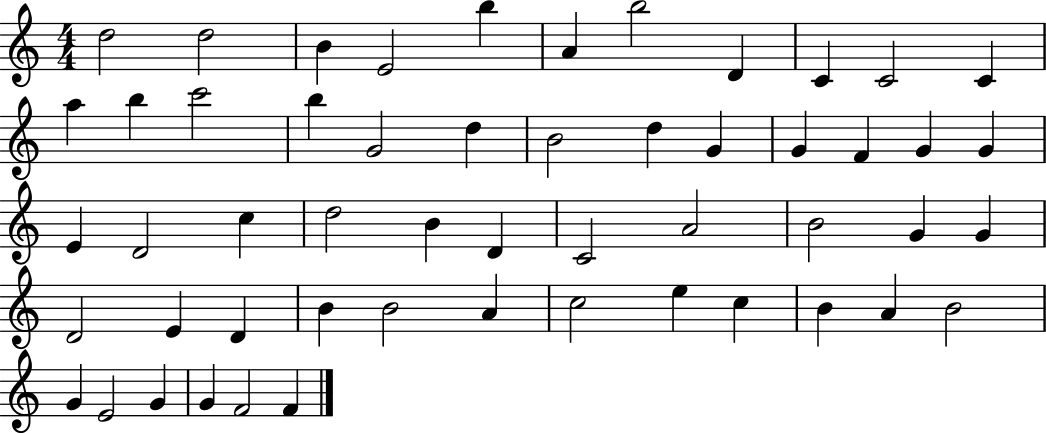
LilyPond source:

{
  \clef treble
  \numericTimeSignature
  \time 4/4
  \key c \major
  d''2 d''2 | b'4 e'2 b''4 | a'4 b''2 d'4 | c'4 c'2 c'4 | \break a''4 b''4 c'''2 | b''4 g'2 d''4 | b'2 d''4 g'4 | g'4 f'4 g'4 g'4 | \break e'4 d'2 c''4 | d''2 b'4 d'4 | c'2 a'2 | b'2 g'4 g'4 | \break d'2 e'4 d'4 | b'4 b'2 a'4 | c''2 e''4 c''4 | b'4 a'4 b'2 | \break g'4 e'2 g'4 | g'4 f'2 f'4 | \bar "|."
}